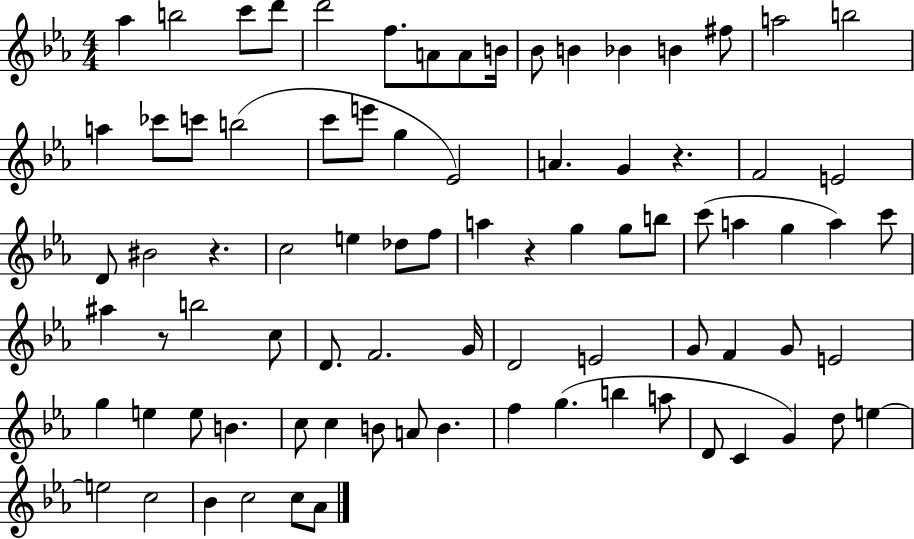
Ab5/q B5/h C6/e D6/e D6/h F5/e. A4/e A4/e B4/s Bb4/e B4/q Bb4/q B4/q F#5/e A5/h B5/h A5/q Cb6/e C6/e B5/h C6/e E6/e G5/q Eb4/h A4/q. G4/q R/q. F4/h E4/h D4/e B#4/h R/q. C5/h E5/q Db5/e F5/e A5/q R/q G5/q G5/e B5/e C6/e A5/q G5/q A5/q C6/e A#5/q R/e B5/h C5/e D4/e. F4/h. G4/s D4/h E4/h G4/e F4/q G4/e E4/h G5/q E5/q E5/e B4/q. C5/e C5/q B4/e A4/e B4/q. F5/q G5/q. B5/q A5/e D4/e C4/q G4/q D5/e E5/q E5/h C5/h Bb4/q C5/h C5/e Ab4/e